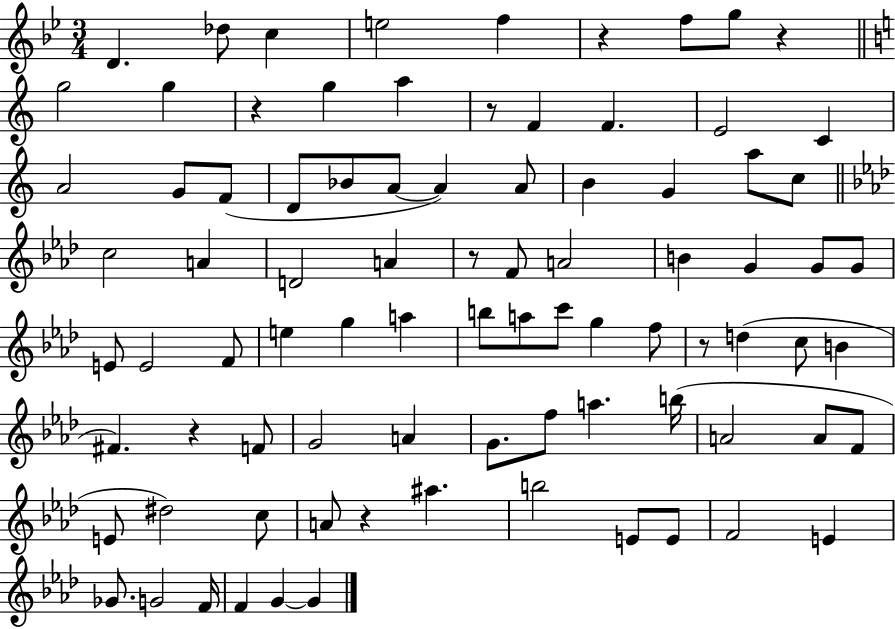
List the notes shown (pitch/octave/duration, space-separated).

D4/q. Db5/e C5/q E5/h F5/q R/q F5/e G5/e R/q G5/h G5/q R/q G5/q A5/q R/e F4/q F4/q. E4/h C4/q A4/h G4/e F4/e D4/e Bb4/e A4/e A4/q A4/e B4/q G4/q A5/e C5/e C5/h A4/q D4/h A4/q R/e F4/e A4/h B4/q G4/q G4/e G4/e E4/e E4/h F4/e E5/q G5/q A5/q B5/e A5/e C6/e G5/q F5/e R/e D5/q C5/e B4/q F#4/q. R/q F4/e G4/h A4/q G4/e. F5/e A5/q. B5/s A4/h A4/e F4/e E4/e D#5/h C5/e A4/e R/q A#5/q. B5/h E4/e E4/e F4/h E4/q Gb4/e. G4/h F4/s F4/q G4/q G4/q